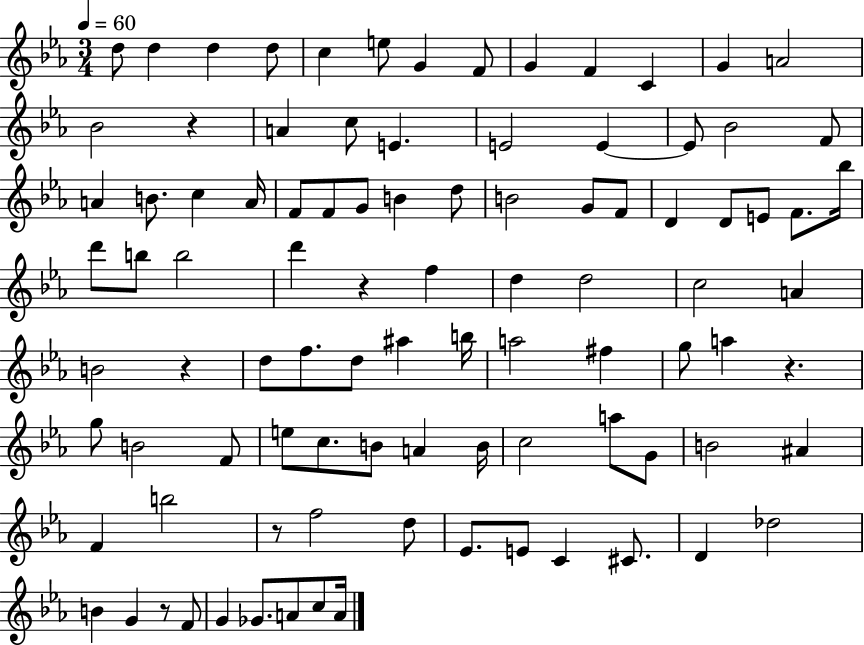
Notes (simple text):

D5/e D5/q D5/q D5/e C5/q E5/e G4/q F4/e G4/q F4/q C4/q G4/q A4/h Bb4/h R/q A4/q C5/e E4/q. E4/h E4/q E4/e Bb4/h F4/e A4/q B4/e. C5/q A4/s F4/e F4/e G4/e B4/q D5/e B4/h G4/e F4/e D4/q D4/e E4/e F4/e. Bb5/s D6/e B5/e B5/h D6/q R/q F5/q D5/q D5/h C5/h A4/q B4/h R/q D5/e F5/e. D5/e A#5/q B5/s A5/h F#5/q G5/e A5/q R/q. G5/e B4/h F4/e E5/e C5/e. B4/e A4/q B4/s C5/h A5/e G4/e B4/h A#4/q F4/q B5/h R/e F5/h D5/e Eb4/e. E4/e C4/q C#4/e. D4/q Db5/h B4/q G4/q R/e F4/e G4/q Gb4/e. A4/e C5/e A4/s